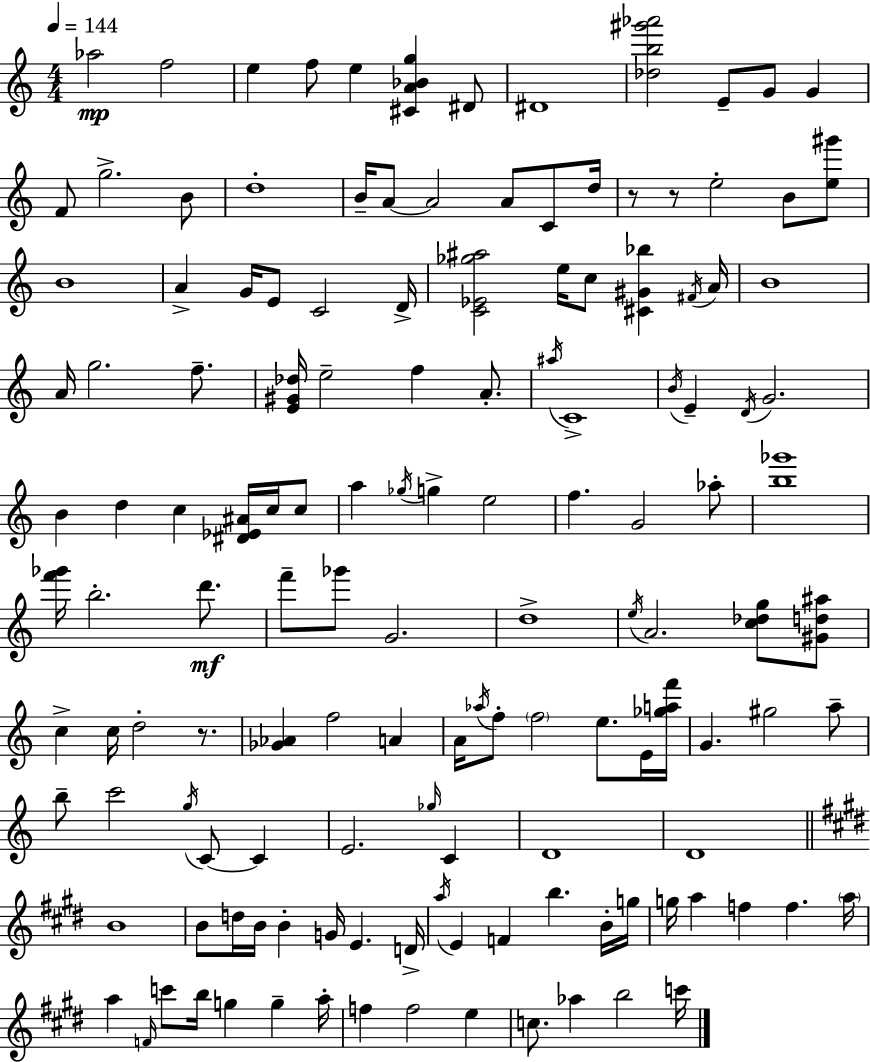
{
  \clef treble
  \numericTimeSignature
  \time 4/4
  \key c \major
  \tempo 4 = 144
  aes''2\mp f''2 | e''4 f''8 e''4 <cis' a' bes' g''>4 dis'8 | dis'1 | <des'' b'' gis''' aes'''>2 e'8-- g'8 g'4 | \break f'8 g''2.-> b'8 | d''1-. | b'16-- a'8~ a'2 a'8 c'8 d''16 | r8 r8 e''2-. b'8 <e'' gis'''>8 | \break b'1 | a'4-> g'16 e'8 c'2 d'16-> | <c' ees' ges'' ais''>2 e''16 c''8 <cis' gis' bes''>4 \acciaccatura { fis'16 } a'16 | b'1 | \break a'16 g''2. f''8.-- | <e' gis' des''>16 e''2-- f''4 a'8.-. | \acciaccatura { ais''16 } c'1-> | \acciaccatura { b'16 } e'4-- \acciaccatura { d'16 } g'2. | \break b'4 d''4 c''4 <dis' ees' ais'>16 c''16 c''8 | a''4 \acciaccatura { ges''16 } g''4-> e''2 | f''4. g'2 aes''8-. | <b'' ges'''>1 | \break <f''' ges'''>16 b''2.-. d'''8.\mf | f'''8-- ges'''8 g'2. | d''1-> | \acciaccatura { e''16 } a'2. <c'' des'' g''>8 <gis' d'' ais''>8 | \break c''4-> c''16 d''2-. r8. | <ges' aes'>4 f''2 a'4 | a'16 \acciaccatura { aes''16 } f''8-. \parenthesize f''2 e''8. e'16 <ges'' a'' f'''>16 | g'4. gis''2 a''8-- | \break b''8-- c'''2 \acciaccatura { g''16 } c'8~ c'4 | e'2. \grace { ges''16 } c'4 | d'1 | d'1 | \break \bar "||" \break \key e \major b'1 | b'8 d''16 b'16 b'4-. g'16 e'4. d'16-> | \acciaccatura { a''16 } e'4 f'4 b''4. b'16-. g''16 | g''16 a''4 f''4 f''4. \parenthesize a''16 | \break a''4 \grace { f'16 } c'''8 b''16 g''4 g''4-- a''16-. | f''4 f''2 e''4 | c''8. aes''4 b''2 c'''16 | \bar "|."
}